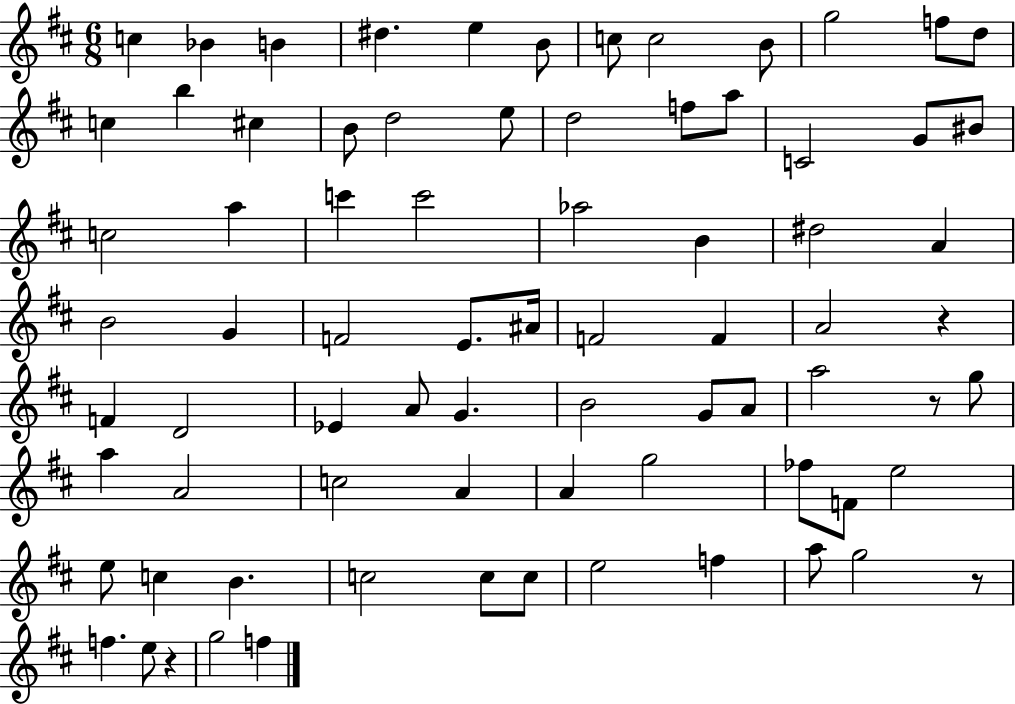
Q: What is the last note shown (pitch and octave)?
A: F5